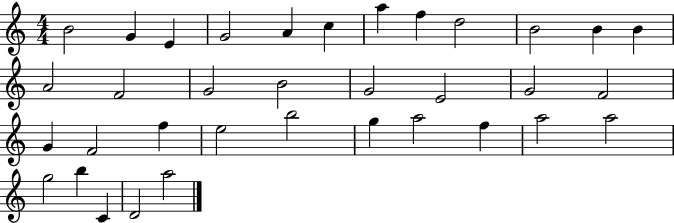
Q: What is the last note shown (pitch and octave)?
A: A5